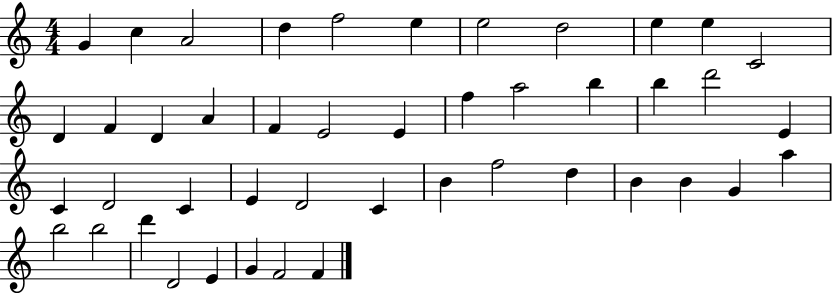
X:1
T:
M:4/4
L:1/8
K:C
G2 c2 A4 | d2 f4 e2 | e4 d4 | e2 e2 C4 |
D2 F2 D2 A2 | F2 E4 E2 | f2 a4 b2 | b2 d'4 E2 |
C2 D4 C2 | E2 D4 C2 | B2 f4 d2 | B2 B2 G2 a2 |
b4 b4 | d'2 D4 E2 | G2 F4 F2 |]